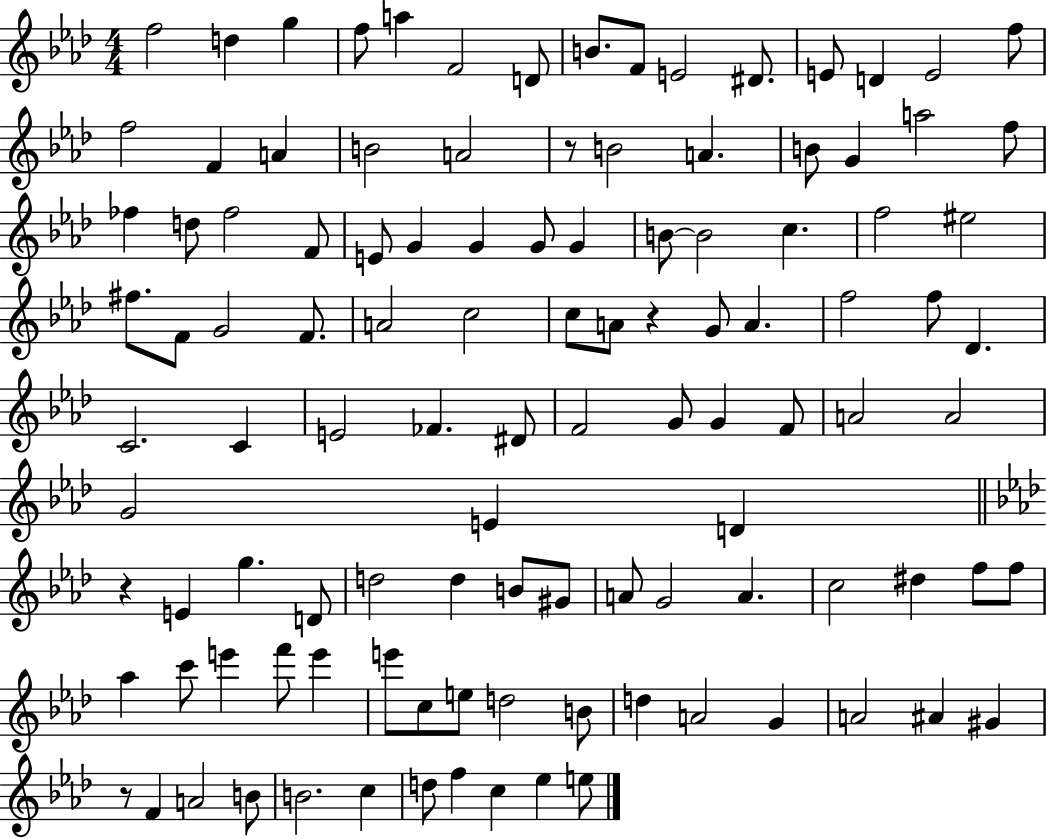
F5/h D5/q G5/q F5/e A5/q F4/h D4/e B4/e. F4/e E4/h D#4/e. E4/e D4/q E4/h F5/e F5/h F4/q A4/q B4/h A4/h R/e B4/h A4/q. B4/e G4/q A5/h F5/e Fb5/q D5/e Fb5/h F4/e E4/e G4/q G4/q G4/e G4/q B4/e B4/h C5/q. F5/h E#5/h F#5/e. F4/e G4/h F4/e. A4/h C5/h C5/e A4/e R/q G4/e A4/q. F5/h F5/e Db4/q. C4/h. C4/q E4/h Fb4/q. D#4/e F4/h G4/e G4/q F4/e A4/h A4/h G4/h E4/q D4/q R/q E4/q G5/q. D4/e D5/h D5/q B4/e G#4/e A4/e G4/h A4/q. C5/h D#5/q F5/e F5/e Ab5/q C6/e E6/q F6/e E6/q E6/e C5/e E5/e D5/h B4/e D5/q A4/h G4/q A4/h A#4/q G#4/q R/e F4/q A4/h B4/e B4/h. C5/q D5/e F5/q C5/q Eb5/q E5/e